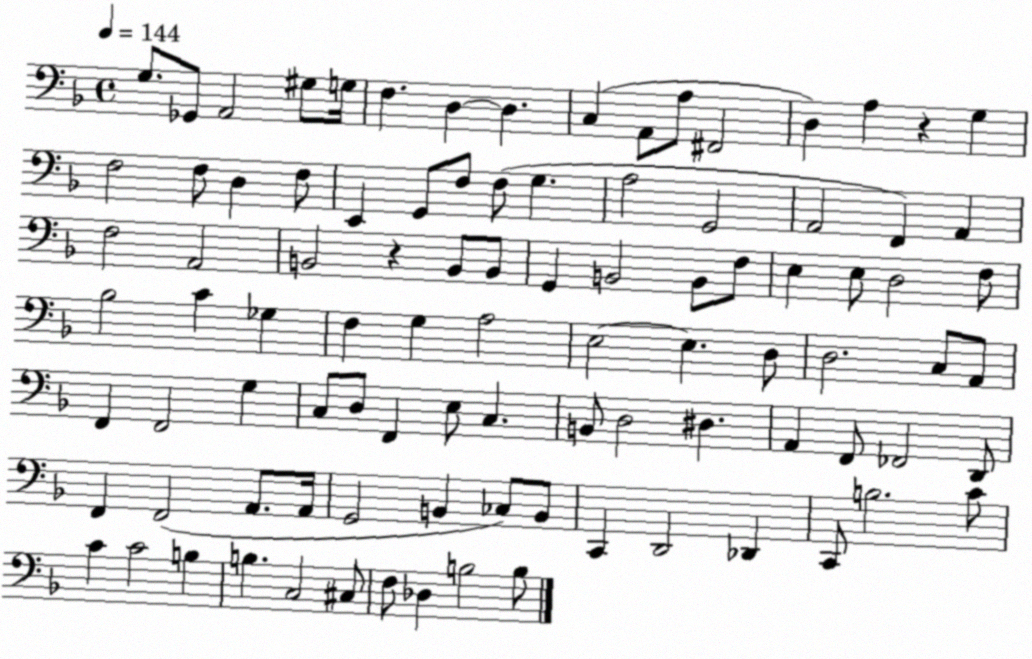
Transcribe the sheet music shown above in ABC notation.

X:1
T:
M:C
L:1/8
Q:1/4=144
K:F clef=bass
G,3/2 _G,, A,,4 ^G, =G,/2 | F,3 D,2- D,3 | (C,2 A,, A, ^F,,4 | D,2) A,2 z2 G,2 |
F,4 F, D,2 F, | E,,2 G,, F, (F, G,3 | A,4 G,,4 | A,,4 F,,2) A,,2 |
F,4 A,,4 | =B,,4 z2 =B,, =B,, | G,,2 =B,,4 =B,, F, | E,2 E, D,4 F, |
B,4 C2 _G,2 | F,2 G,2 A,4 | E,4- E,3 D, | D,6 C, A,, |
F,,2 F,,4 G,2 | C, D, F,,2 E, C,3 | =B,, D,4 ^D,3 | A,,2 F,, _F,,4 D,, |
F,,2 (F,,4 A,,3/2 A,,/2 | G,,4 =B,,2 _C,) =B,, | C,,2 D,,4 _D,,2 | C,, =B,6 C |
C2 C4 =B,2 | =B,3 C,4 ^C, | F, _D,2 =B,4 =B, |]